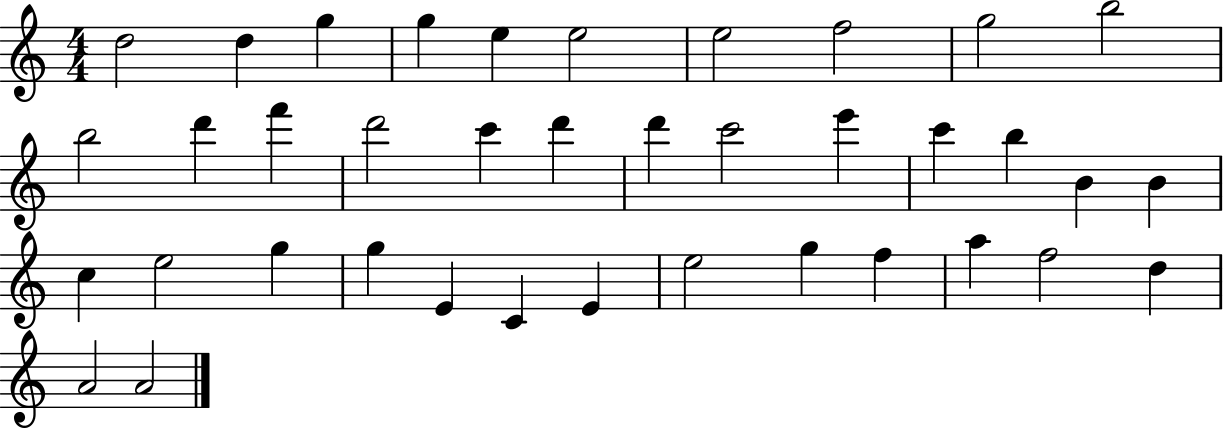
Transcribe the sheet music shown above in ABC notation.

X:1
T:
M:4/4
L:1/8
K:C
d4 d2 g2 | g2 e2 e4 | e4 f4 | g4 b4 |
b4 d'2 f'2 | d'4 c'2 d'2 | d'2 c'4 e'2 | c'2 b2 B2 B2 |
c2 e4 g2 | g2 E2 C2 E2 | e4 g2 f2 | a2 f4 d2 |
A4 A4 |]